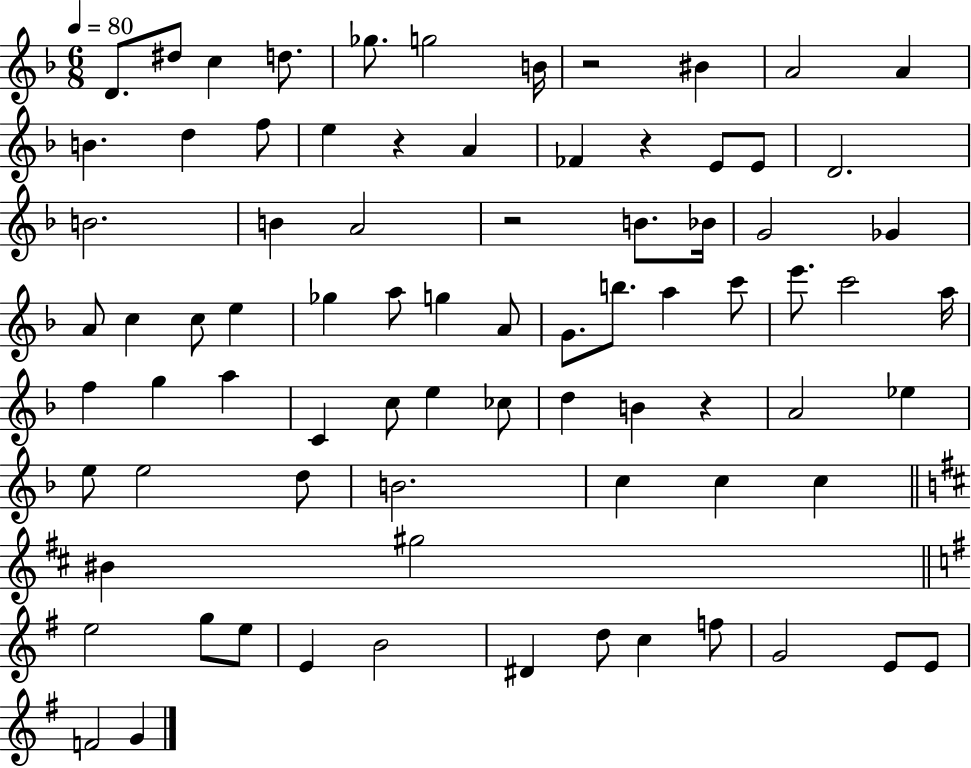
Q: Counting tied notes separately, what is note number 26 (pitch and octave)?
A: Gb4